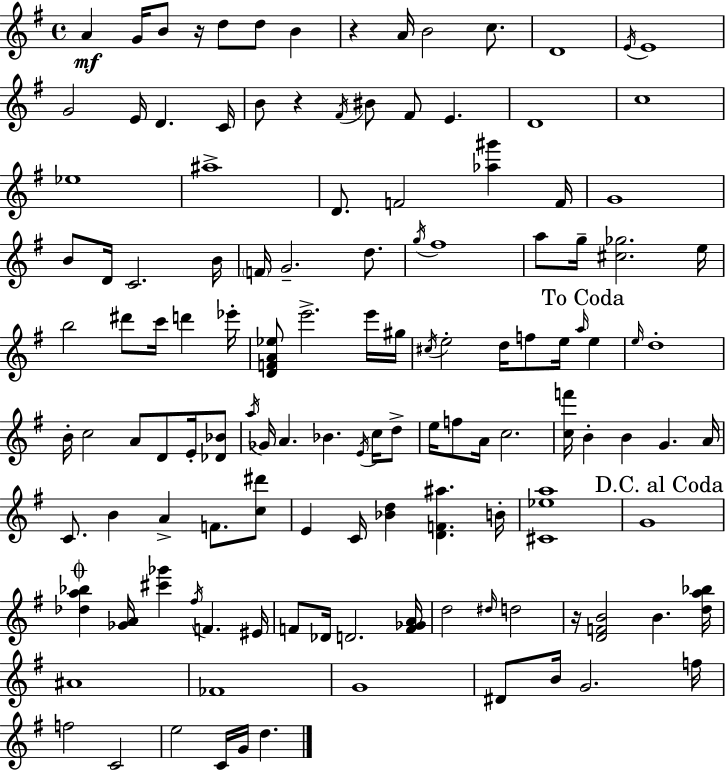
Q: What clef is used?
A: treble